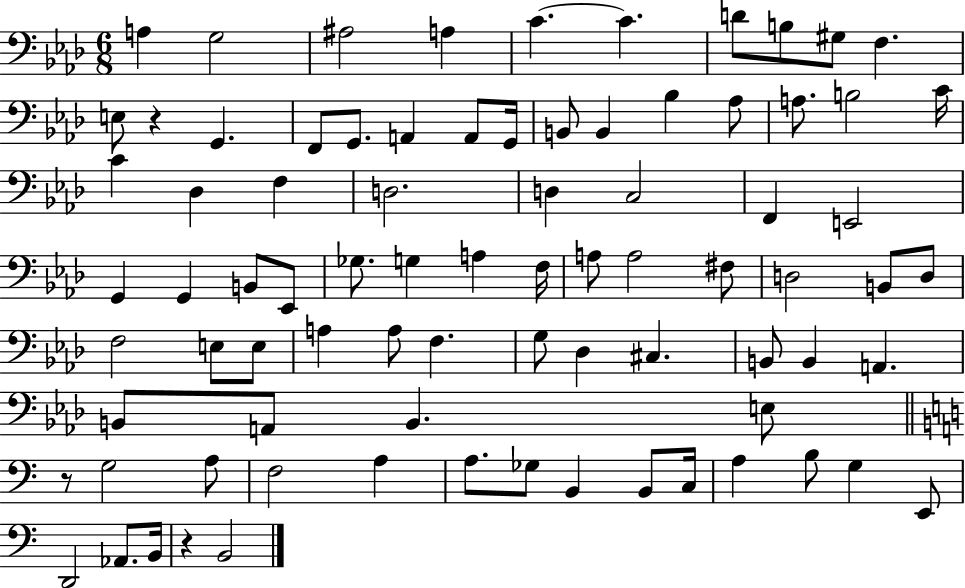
X:1
T:
M:6/8
L:1/8
K:Ab clef=bass
=A,2 G,4 | ^A,4 =A,2 | C3- C3 | =D =B, ^G, F,3 |
=E, z2 G,,3 | F,, G,,3/2 =A,,2 =A,, G,,/2 | =B,, =B,,2 _B,2 A, | =A,3/2 =B,4 C/2 |
C2 D,2 F,2 | =D,6 | =D,2 C,4 | F,,2 =E,,4 |
G,,2 G,,2 =B,, E,, | _G,3/2 =G,2 =A,2 F,/2 | =A, =A,4 ^F, | =D,4 =B,, =D, |
F,4 =E, =E, | =A,2 =A, F,3 | G, D,2 ^C,3 | =B,, =B,,2 =A,,3 |
=B,, =A,, =B,,3 =E, ||
K:Am clef=bass
z G,4 A, | F,4 A,2 | A,3/2 _G, B,,2 B,, C,/2 | A,2 B, G,2 E,, |
D,,4 _A,,3/2 B,,/2 | z2 B,,4 |]